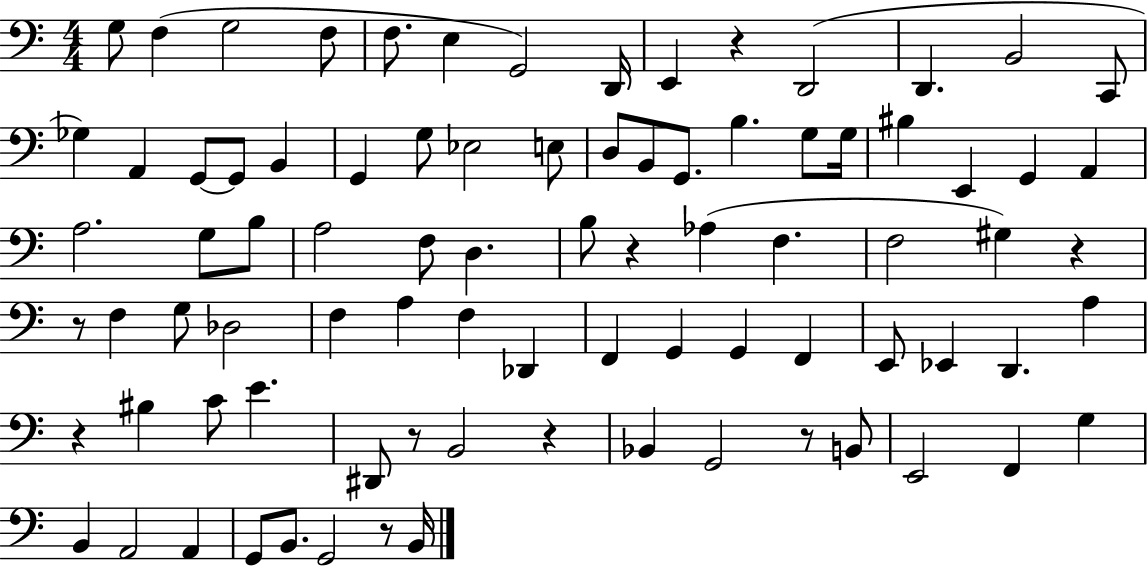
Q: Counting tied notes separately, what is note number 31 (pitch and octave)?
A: G2